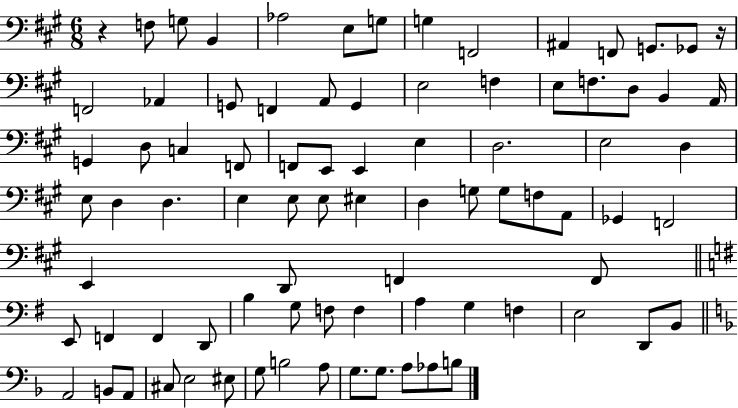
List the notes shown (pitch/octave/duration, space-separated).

R/q F3/e G3/e B2/q Ab3/h E3/e G3/e G3/q F2/h A#2/q F2/e G2/e. Gb2/e R/s F2/h Ab2/q G2/e F2/q A2/e G2/q E3/h F3/q E3/e F3/e. D3/e B2/q A2/s G2/q D3/e C3/q F2/e F2/e E2/e E2/q E3/q D3/h. E3/h D3/q E3/e D3/q D3/q. E3/q E3/e E3/e E#3/q D3/q G3/e G3/e F3/e A2/e Gb2/q F2/h E2/q D2/e F2/q F2/e E2/e F2/q F2/q D2/e B3/q G3/e F3/e F3/q A3/q G3/q F3/q E3/h D2/e B2/e A2/h B2/e A2/e C#3/e E3/h E#3/e G3/e B3/h A3/e G3/e. G3/e. A3/e Ab3/e B3/e